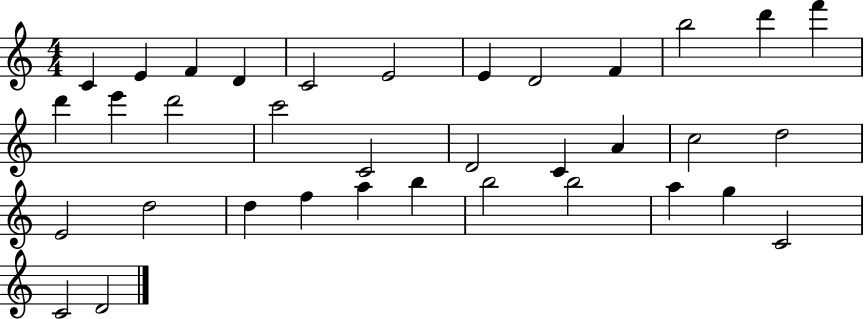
C4/q E4/q F4/q D4/q C4/h E4/h E4/q D4/h F4/q B5/h D6/q F6/q D6/q E6/q D6/h C6/h C4/h D4/h C4/q A4/q C5/h D5/h E4/h D5/h D5/q F5/q A5/q B5/q B5/h B5/h A5/q G5/q C4/h C4/h D4/h